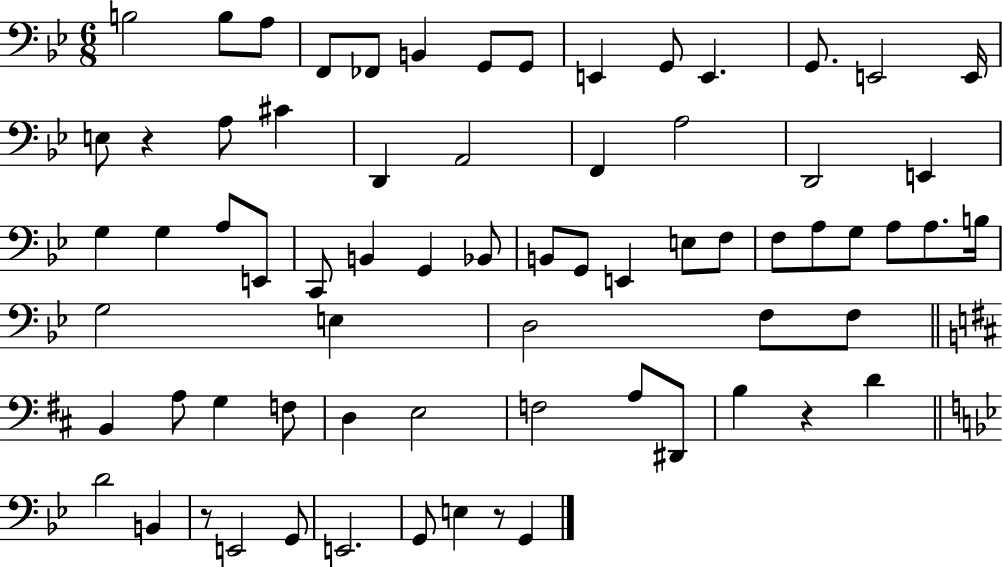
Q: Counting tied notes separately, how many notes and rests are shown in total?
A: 70